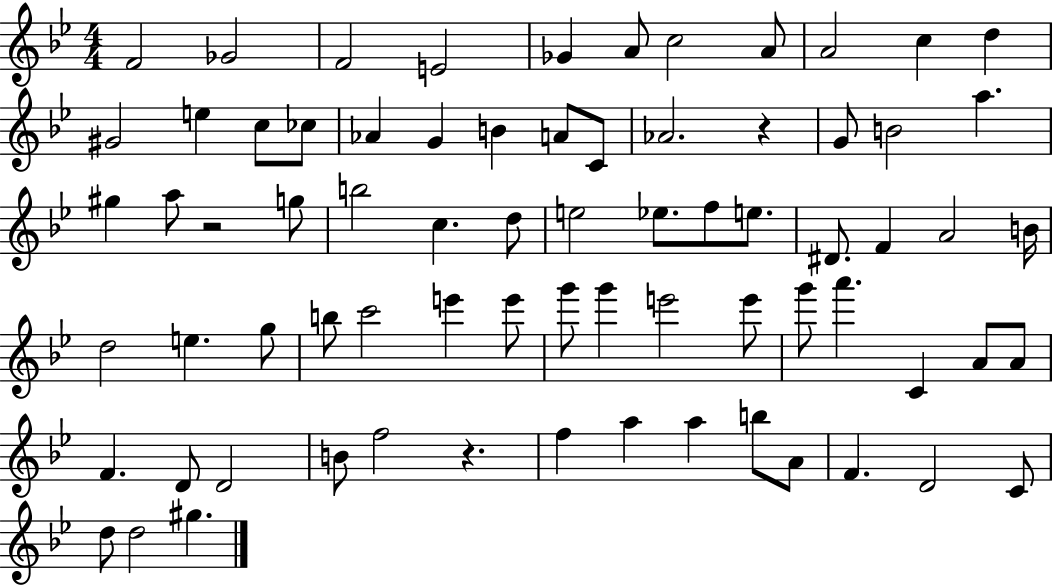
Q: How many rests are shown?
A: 3